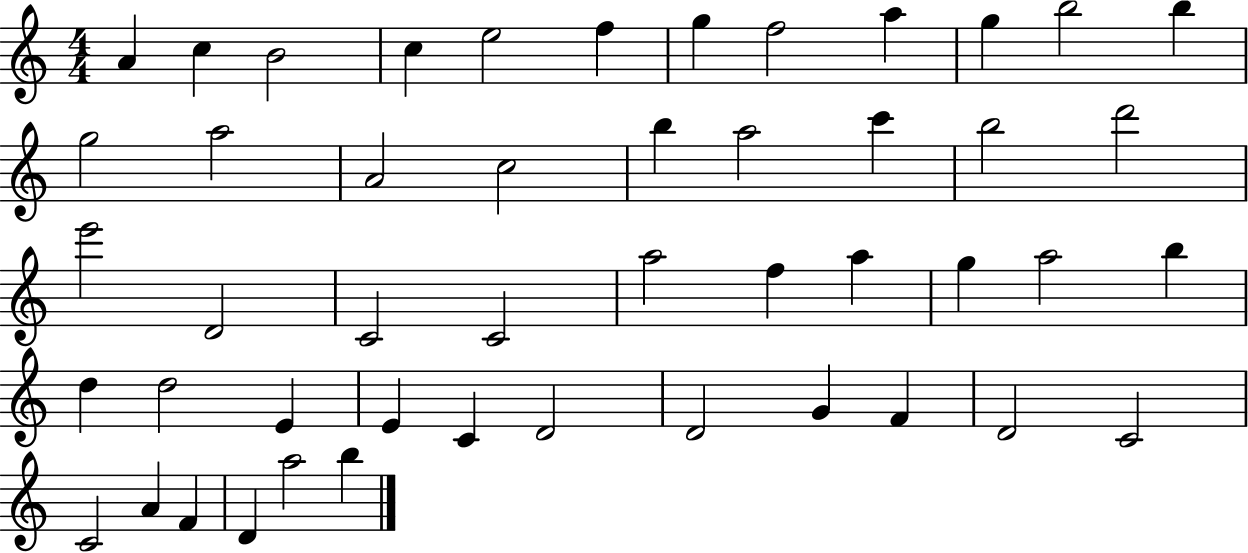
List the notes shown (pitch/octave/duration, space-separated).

A4/q C5/q B4/h C5/q E5/h F5/q G5/q F5/h A5/q G5/q B5/h B5/q G5/h A5/h A4/h C5/h B5/q A5/h C6/q B5/h D6/h E6/h D4/h C4/h C4/h A5/h F5/q A5/q G5/q A5/h B5/q D5/q D5/h E4/q E4/q C4/q D4/h D4/h G4/q F4/q D4/h C4/h C4/h A4/q F4/q D4/q A5/h B5/q